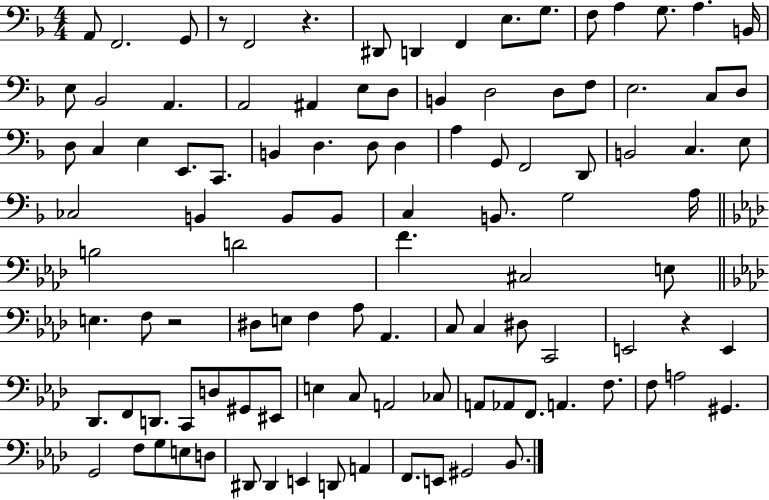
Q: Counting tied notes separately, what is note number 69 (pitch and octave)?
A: E2